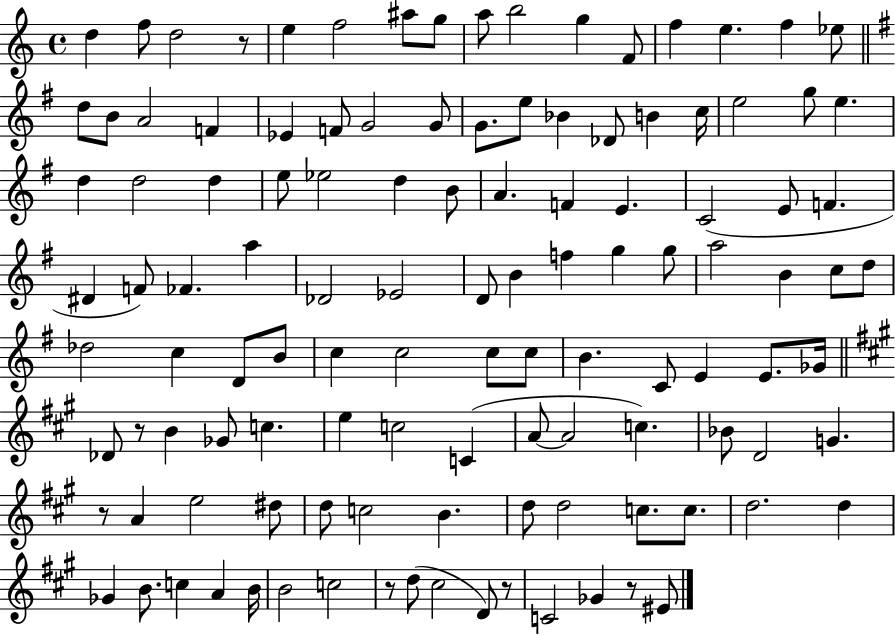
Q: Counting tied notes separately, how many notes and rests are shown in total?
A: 117